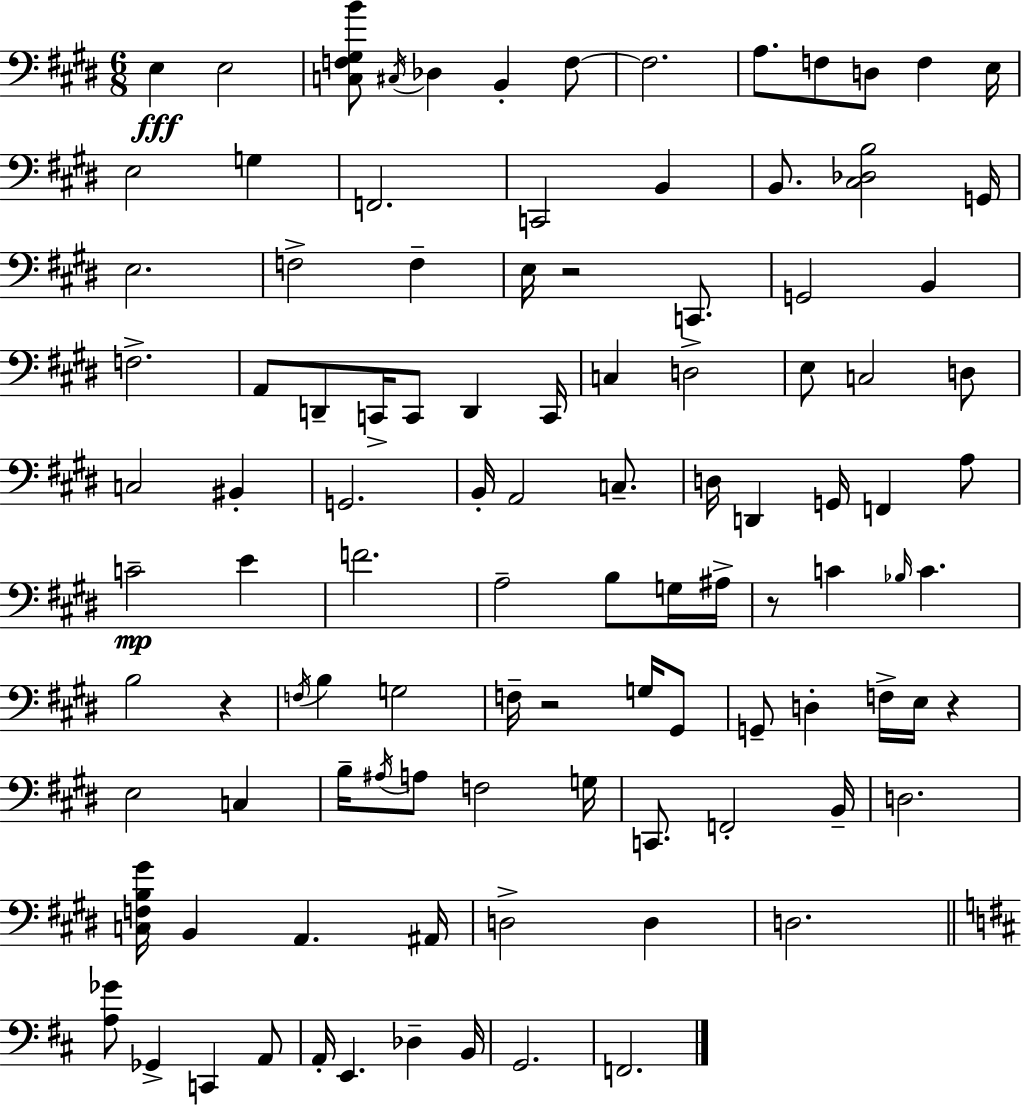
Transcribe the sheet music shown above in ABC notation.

X:1
T:
M:6/8
L:1/8
K:E clef=bass
!fff!E,2 E,4 | [=C,=F,G,B] {/^C,/2} _D,2 .B,,2 =F,- | =F,6 | A,3/2 =F, =D, =F,2 E,/2 |
E,4 =G,2 | =F,,6 | =C,,4 B,,2 | B,,3/2 [C,_D,B,]4 =G,,/2 |
E,6 | !accent!=F,4 !tenuto!=F,2 | E,/2 z4 =C,,3/2 | =G,,4 B,,2 |
!accent!=F,6 | A,, !tenuto!=D,, !accent!=C,,/2 =C,, =D,,2 =C,,/2 | =C,2 !accent!=D,4 | E, =C,4 =D, |
=C,4 .^B,,2 | =G,,6 | .B,,/2 A,,4 !tenuto!=C,3/2 | =D,/2 =D,,2 =G,,/2 =F,,2 A, |
!mp!!tenuto!=C4 E2 | =F6 | !tenuto!A,4 B, =G,/2 !accent!^A,/2 | z =C2 {_B,/2} =C3 |
B,4 z2 | {/=F,/2} B,2 =G,4 | !tenuto!=F,/2 z4 =G,/2 ^G,, | !tenuto!=G,, .=D,2 !accent!=F,/2 E,/2 z2 |
E,4 =C,2 | !tenuto!B,/2 {/^A,/2} =A, =F,4 =G,/2 | =C,,3/2 .=F,,4 !tenuto!B,,/2 | =D,6 |
[=C,=F,B,G]/2 B,,2 A,,3 ^A,,/2 | !accent!=D,4 =D,2 | =D,6 ||
K:D clef=bass
[A,_G] !accent!_G,,2 =C,,2 A,, | .A,,/2 E,,3 !tenuto!_D,2 B,,/2 | G,,6 | =F,,6 |]